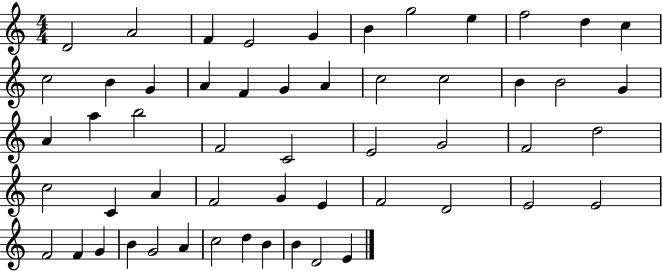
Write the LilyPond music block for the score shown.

{
  \clef treble
  \numericTimeSignature
  \time 4/4
  \key c \major
  d'2 a'2 | f'4 e'2 g'4 | b'4 g''2 e''4 | f''2 d''4 c''4 | \break c''2 b'4 g'4 | a'4 f'4 g'4 a'4 | c''2 c''2 | b'4 b'2 g'4 | \break a'4 a''4 b''2 | f'2 c'2 | e'2 g'2 | f'2 d''2 | \break c''2 c'4 a'4 | f'2 g'4 e'4 | f'2 d'2 | e'2 e'2 | \break f'2 f'4 g'4 | b'4 g'2 a'4 | c''2 d''4 b'4 | b'4 d'2 e'4 | \break \bar "|."
}